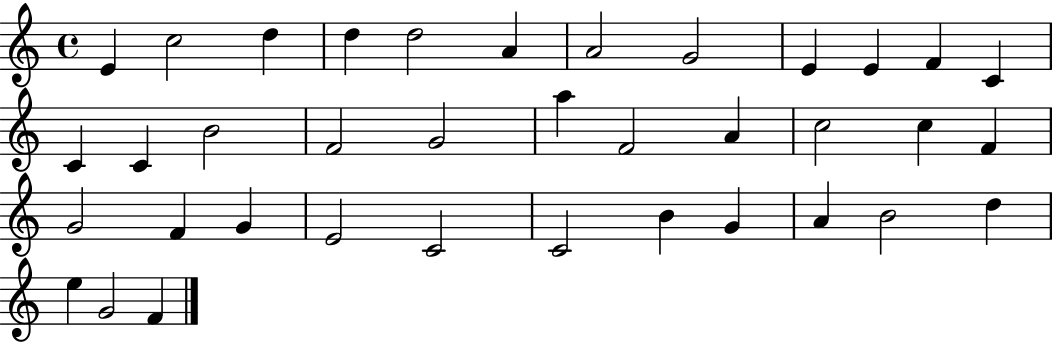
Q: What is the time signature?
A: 4/4